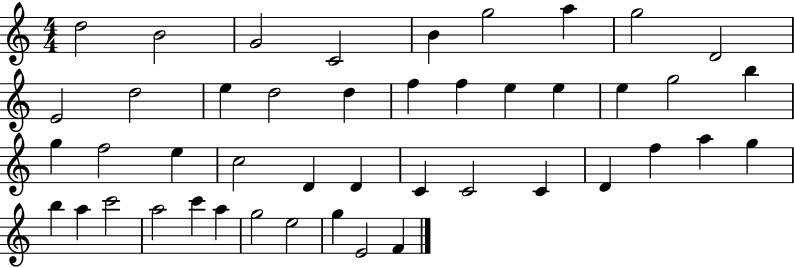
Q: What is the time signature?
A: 4/4